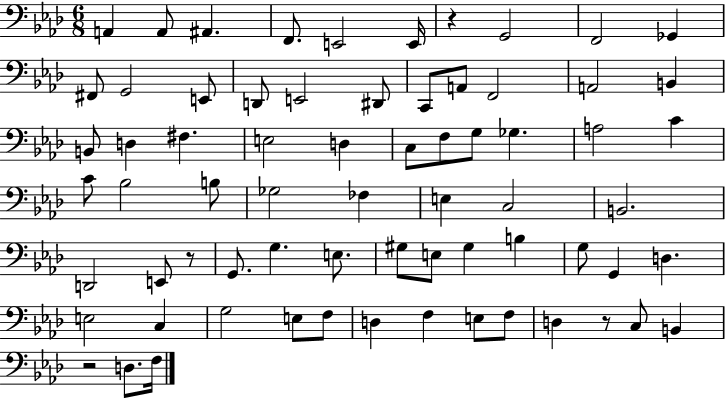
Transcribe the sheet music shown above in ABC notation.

X:1
T:
M:6/8
L:1/8
K:Ab clef=bass
=A,,2 =A,, ^A,,3 | F,,3/2 =E,,4 =E,,/2 | z2 G,,4 | F,,4 _G,,2 |
^F,, G,,4 =E,, | =D,, =E,,4 ^D,, | C,, =A,, F,,4 | =A,,4 =B,,2 |
=B,, =D,2 ^F,3 | =E,4 =D,2 | C, F, G, _G,3 | =A,4 C2 |
C B,4 =B, | _G,4 _F,2 | =E,2 C,4 | =B,,6 |
=D,,4 =E,, z | G,,3/2 G,3 =E,3/2 | ^G, =E, ^G,2 =B,2 | G, G,,2 =D,3 |
=E,4 C,2 | G,4 =E, F, | =D,2 F,2 =E, F, | =D,2 z C, =B,,2 |
z4 =D,3/2 F,/2 |]